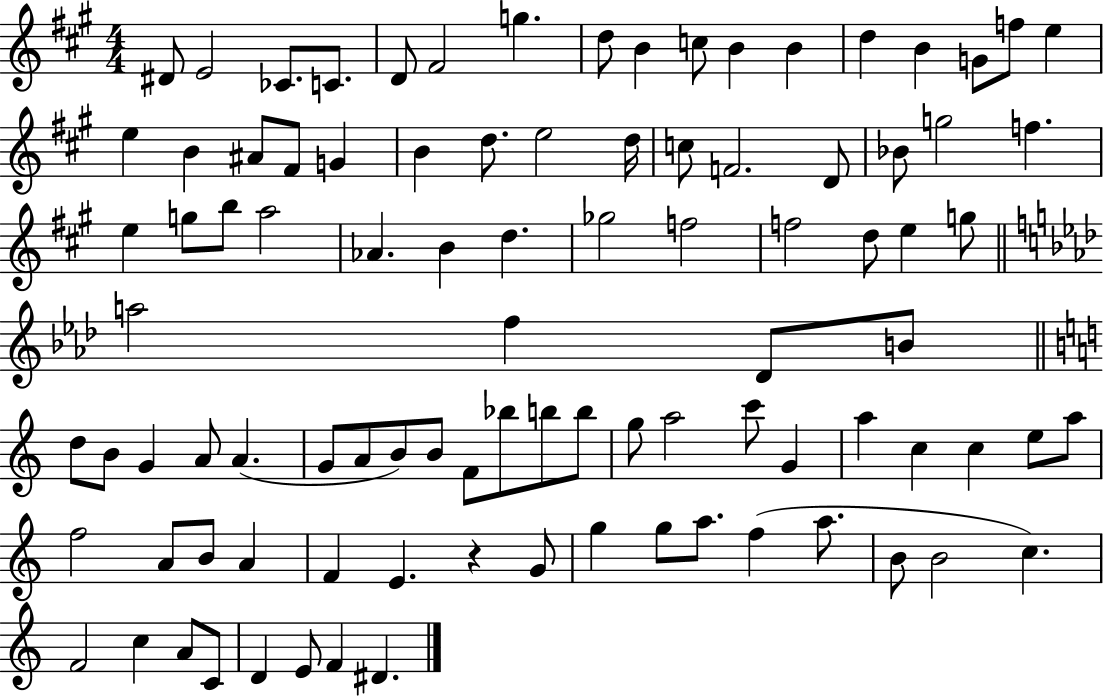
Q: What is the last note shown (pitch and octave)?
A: D#4